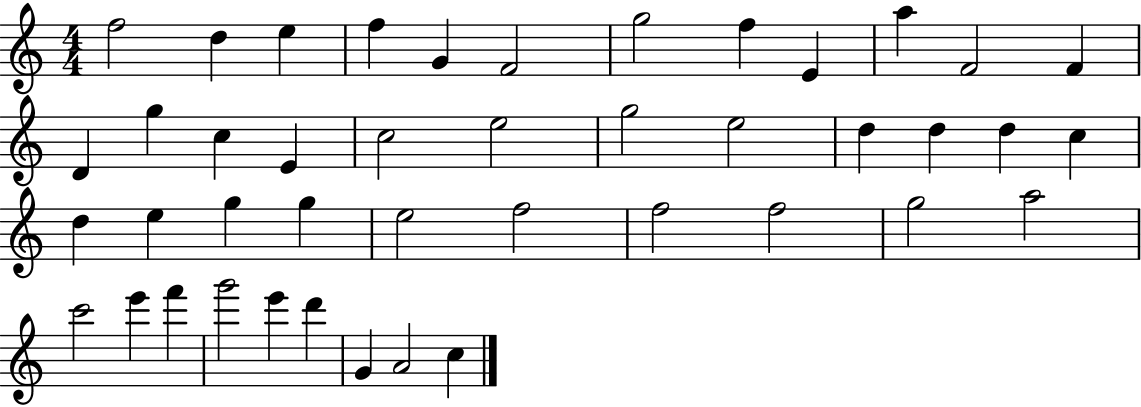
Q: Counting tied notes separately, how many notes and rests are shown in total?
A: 43